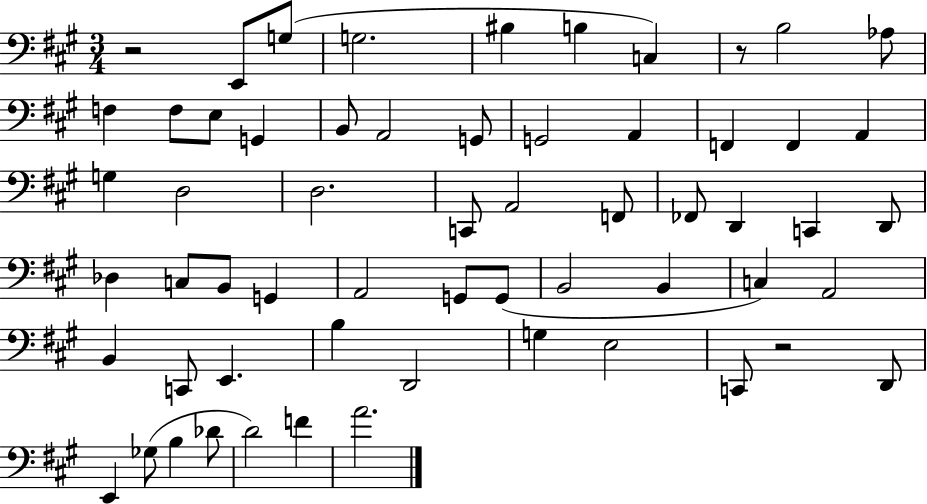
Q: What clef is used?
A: bass